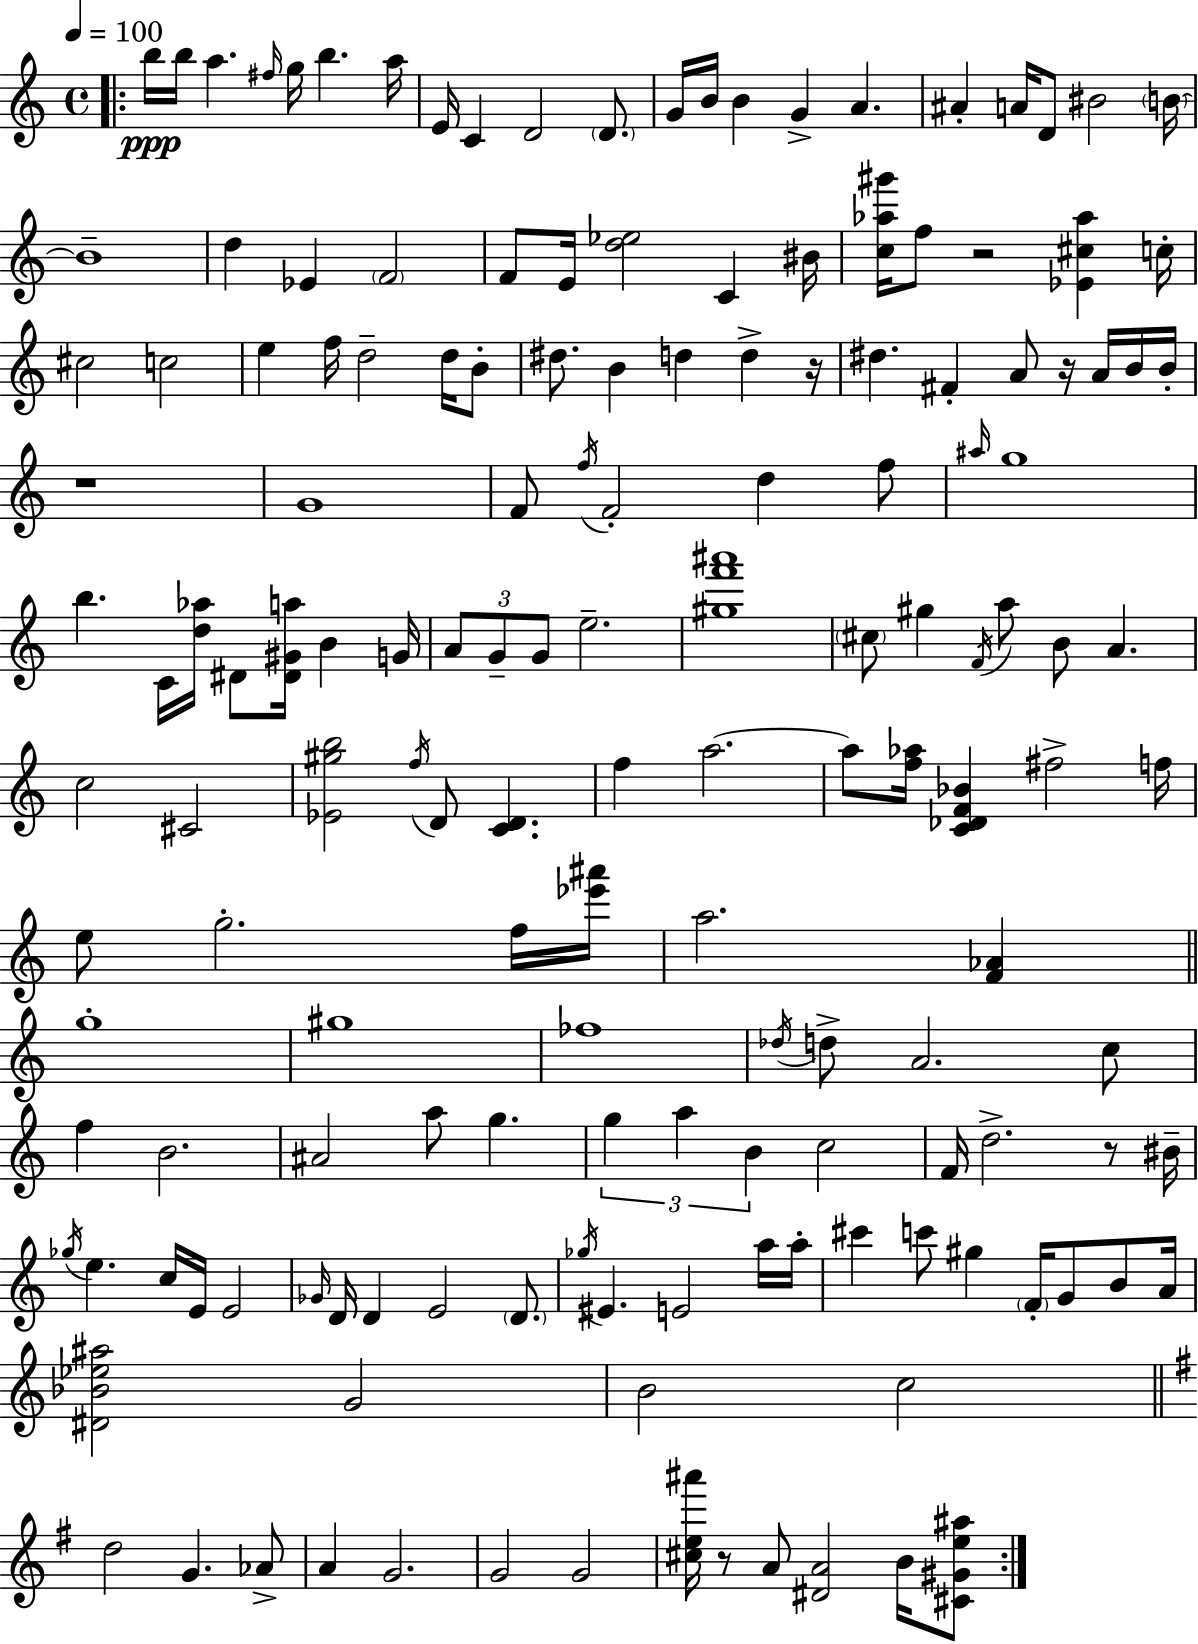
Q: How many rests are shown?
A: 6